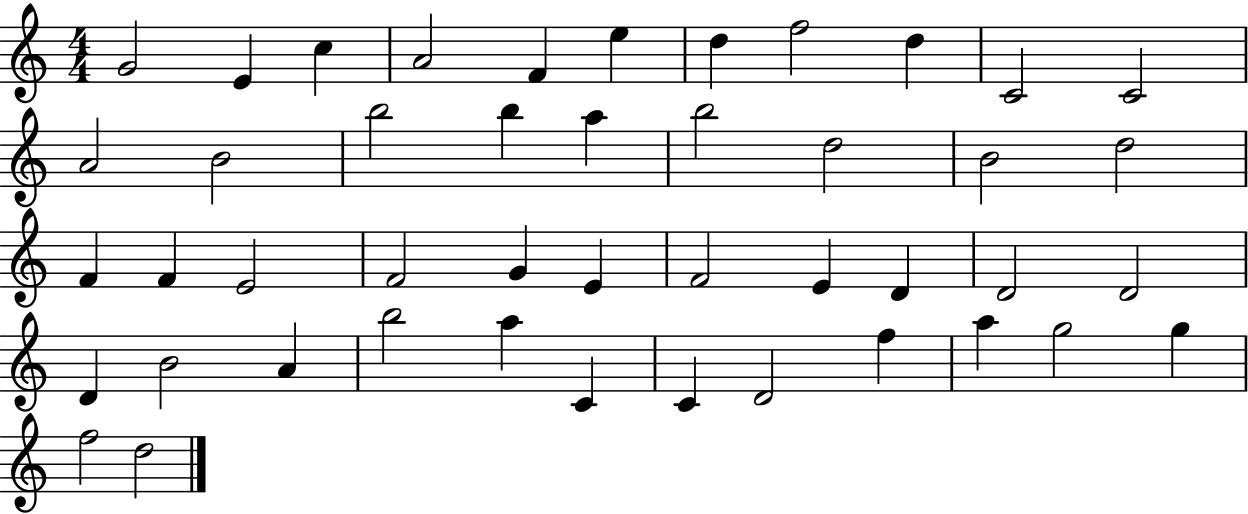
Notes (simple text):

G4/h E4/q C5/q A4/h F4/q E5/q D5/q F5/h D5/q C4/h C4/h A4/h B4/h B5/h B5/q A5/q B5/h D5/h B4/h D5/h F4/q F4/q E4/h F4/h G4/q E4/q F4/h E4/q D4/q D4/h D4/h D4/q B4/h A4/q B5/h A5/q C4/q C4/q D4/h F5/q A5/q G5/h G5/q F5/h D5/h